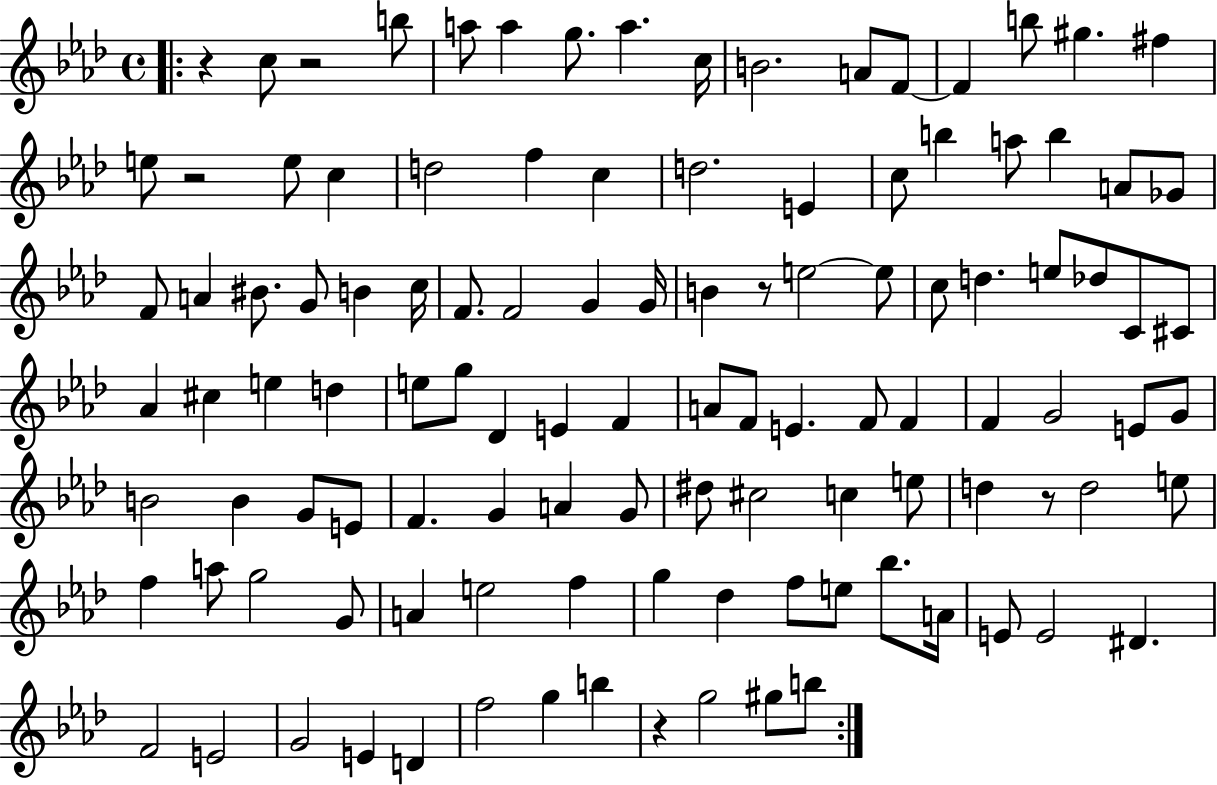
X:1
T:
M:C
L:1/8
K:Ab
|: z2 c z4 =b | =a =a2 g3/2 =a3 c/2 | =B6 =A F- | F2 =b ^g3 ^f2 |
=e z4 =e c2 | =d4 f2 c2 | =d6 =E2 | c =b2 =a =b2 =A _G |
F =A2 ^B3/2 G =B2 c/2 | F3/2 F4 G2 G/2 | =B2 z =e4- =e | c =d3 =e _d C ^C |
A2 ^c2 =e2 =d2 | =e g D2 =E2 F2 | =A F =E3 F F2 | F2 G4 =E G |
=B4 =B2 G =E | F3 G2 =A2 G | ^d ^c4 =c2 =e | =d2 z =d4 =e |
f2 =a g4 G | =A2 =e4 f2 | g2 d2 f =e b3/2 =A/2 | =E =E4 ^D3 |
F4 =E4 | G4 =E2 =D2 | f4 g2 =b2 | z2 g4 ^g =b :|